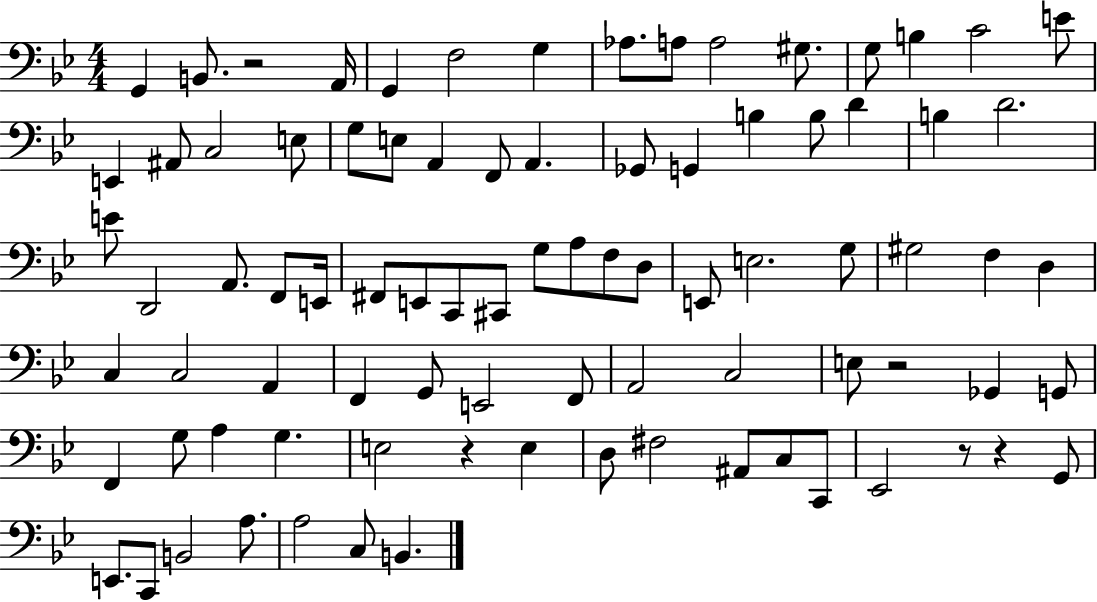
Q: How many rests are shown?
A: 5